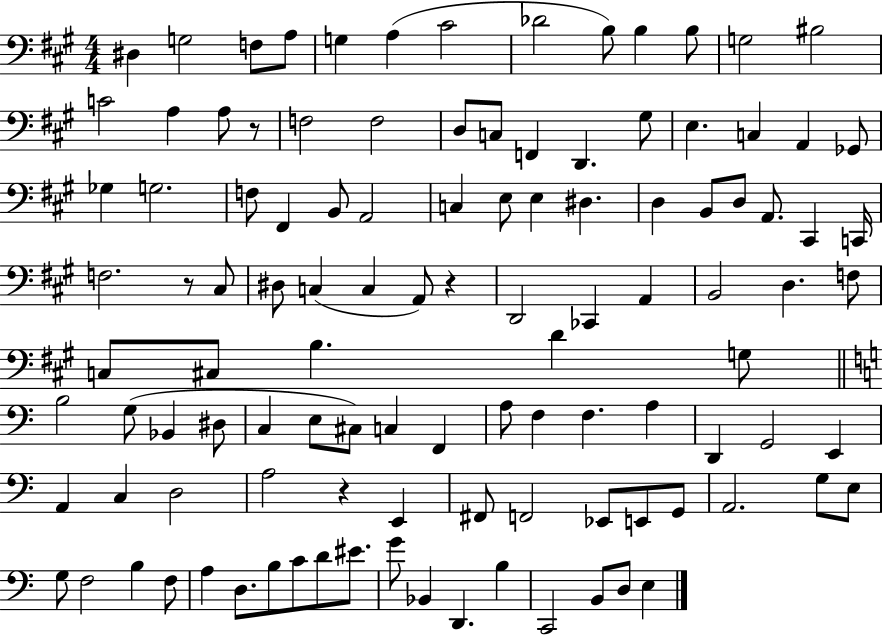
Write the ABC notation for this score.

X:1
T:
M:4/4
L:1/8
K:A clef=bass
^D,2 =G,4 =F, A, | =G,2 (A,2 C4 | _D4 B,) B,2 B, | =G,4 ^B,4 |
=C4 A,2 A, z | =F,4 =F,4 | D, =C, =F,,2 D,,3 G, | E,3 =C,2 A,,2 _G,, |
_G,2 =G,6 | =F, ^F,,2 B,, A,,4 | =C,2 E, E,2 ^D,3 | D,2 B,, D, A,,3/2 C,,2 =C,,/2 |
=F,6 z C, | ^D, (=C,2 =C,2 A,,) z2 | D,,4 _C,,2 A,,2 | B,,4 D,3 =F, |
=C, ^C, B,3 D2 =G, ||
K:C clef=bass
B,4 (G, _B,,2 ^D, | C,2 E, ^C,) =C,2 F,,2 | A, F,2 F,3 A,2 | D,,2 G,,4 E,,2 |
A,,2 C,2 D,4 | A,4 z2 E,,2 | ^F,, =F,,4 _E,, =E,, G,, | A,,6 G, E, |
G, F,4 B,2 F, | A,2 D,3/2 B, C D ^E3/2 | G _B,,2 D,,3 =B,2 | C,,4 B,, D, E,2 |]